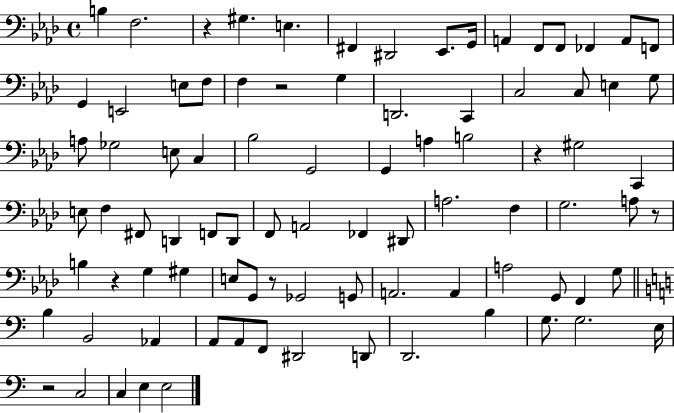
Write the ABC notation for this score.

X:1
T:
M:C
L:1/8
K:Ab clef=bass
=B,2 F,6 | z2 ^G,3 =E,3 | ^F,,2 ^D,,4 E,,3/2 G,,/2 | =A,,2 F,, F,, _F,,2 =A,, =F,, |
G,,2 =E,,4 =E, F, | F,2 z4 G,2 | =D,,6 C,,2 | C,4 C, =E,2 G, |
=A, _G,4 =E, C,2 | B,4 G,,4 | G,,2 =A,2 =B,4 | z2 ^G,4 C,,2 |
=E, F,2 ^F,, =D,,2 =F,, =D,, | F,, =A,,4 _F,,2 ^D,, | =A,6 F,2 | G,6 =A, z |
=B,2 z2 G,2 ^G,2 | =E, G,, z _G,,4 =G,, | =A,,6 =A,,2 | =A,4 G,, F,,2 G, ||
K:C clef=bass
B,2 B,,4 _A,,2 | A,, A,, F,, ^D,,4 =D,, | D,,6 B,2 | G,3/2 G,6 E,/2 |
z4 C,4 | C,2 E,2 E,4 |]